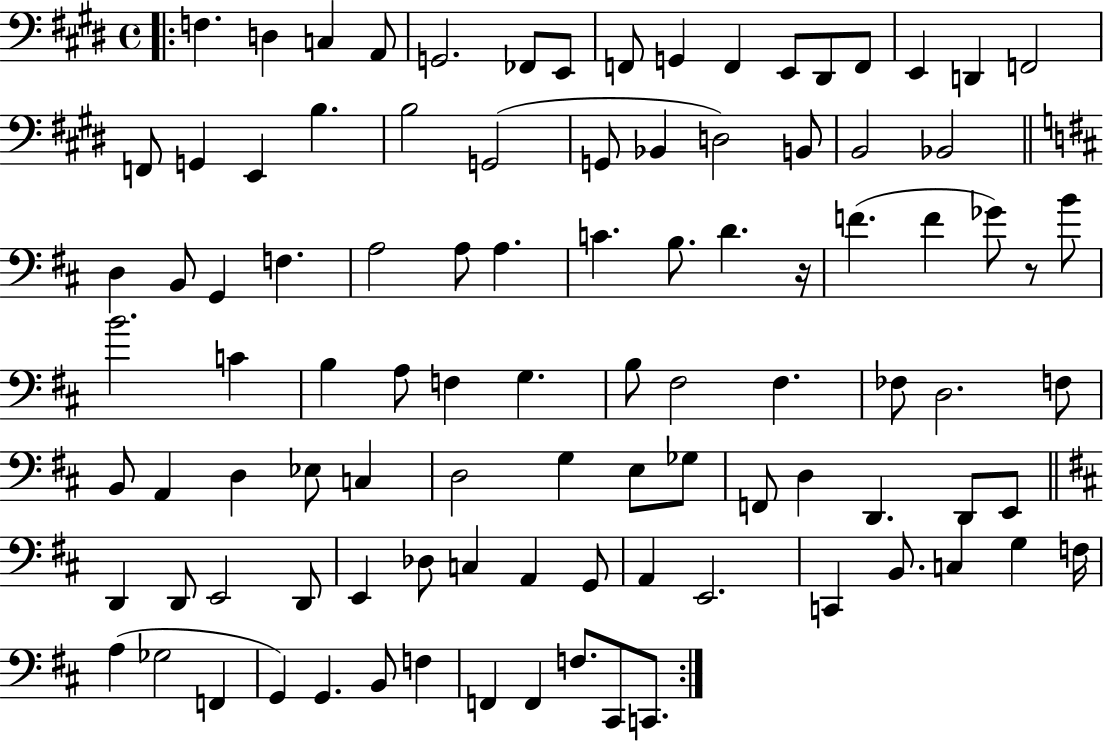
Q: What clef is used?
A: bass